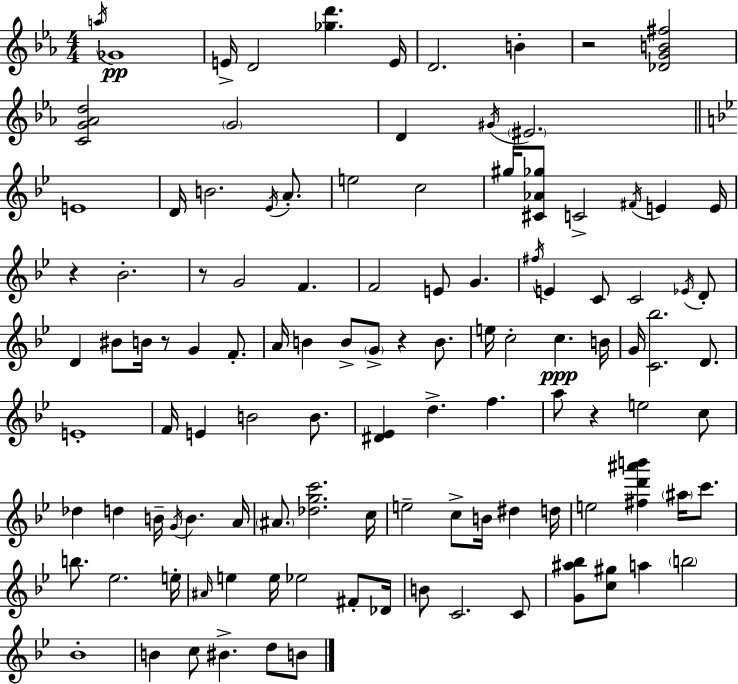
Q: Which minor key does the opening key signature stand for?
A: C minor